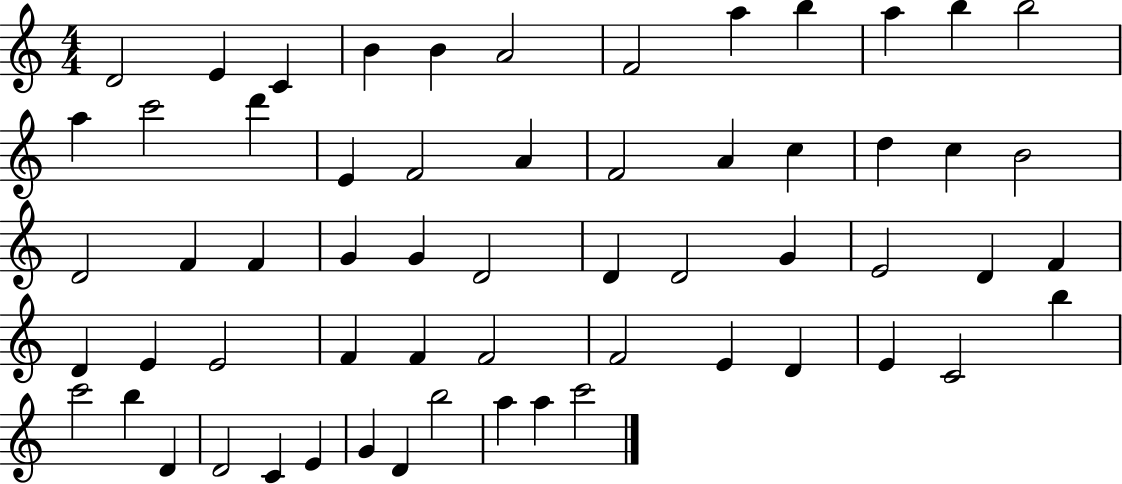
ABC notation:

X:1
T:
M:4/4
L:1/8
K:C
D4 E2 C2 | B2 B2 A4 | F4 a2 b2 | a2 b2 b4 |
a2 c'4 d'2 | E2 F4 A2 | F4 A2 c2 | d2 c2 B4 |
D4 F2 F2 | G2 G2 D4 | D2 D4 G2 | E4 D2 F2 |
D2 E2 E4 | F2 F2 F4 | F4 E2 D2 | E2 C4 b2 |
c'4 b2 D2 | D4 C2 E2 | G2 D2 b4 | a2 a2 c'4 |]